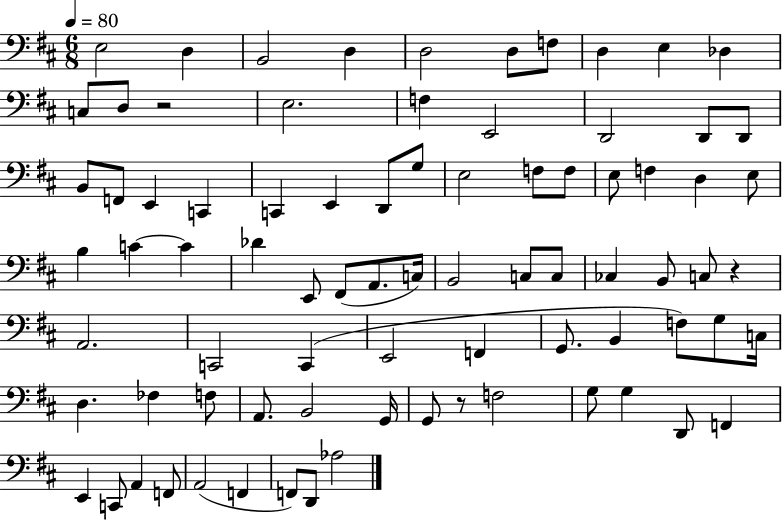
X:1
T:
M:6/8
L:1/8
Q:1/4=80
K:D clef=bass
E,4 D,2 | B,,4 D,2 | D,4 D, =F, | D,2 E,2 _D,2 |
=C, D, z4 | E,6 | =F,2 E,,4 | D,,4 D,, D,, |
B,, =F,, E,,2 =C,,2 | =C,,2 E,,2 D,, G, | E,4 =F, =F, | E, =F,2 D,2 E, |
B,2 =C2- =C2 | _D2 E,, (F,, A,,3/2 =C,/2) | B,,4 =C, =C, | _C,2 B,, =C, z2 |
A,,6 | =C,,4 (=C,,2 | E,,4 =F,,2 | G,,3/2 B,,2 =F,) G, =C,/2 |
D,3 _F,2 =F, | A,,3/2 B,,4 G,,/2 | G,, z =F,4 | G, G,2 D,, =F,,2 |
E,,2 =C,, A,,2 =F,, | (A,,4 =F,,2 | =F,,) D,, _A,4 |]